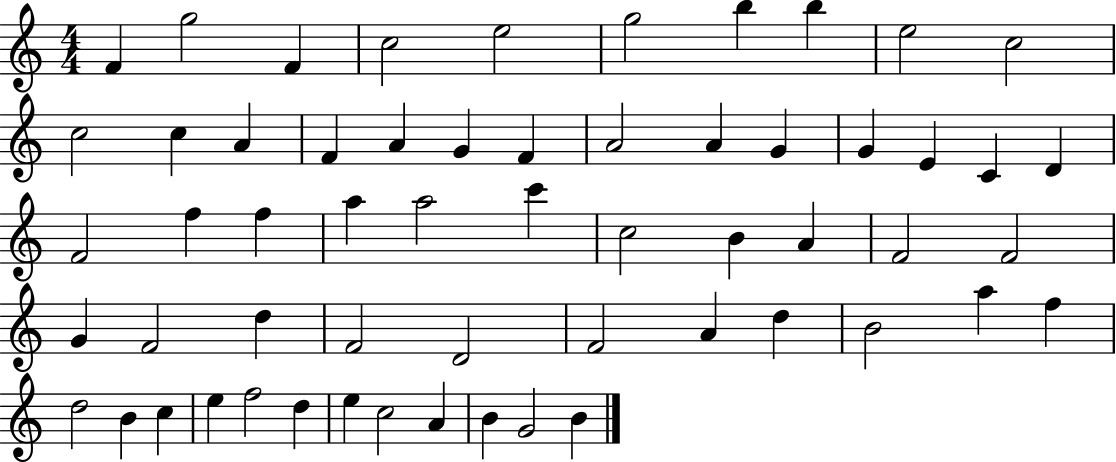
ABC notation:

X:1
T:
M:4/4
L:1/8
K:C
F2 g4 F2 | c4 e4 | g4 b2 b2 | e4 c4 |
c4 c2 A2 | F2 A2 G2 F2 | A4 A2 G2 | G2 E2 C2 D2 |
F4 f2 f2 | a2 a4 c'2 | c4 B2 A2 | F4 F4 |
G2 F4 d2 | F4 D4 | F4 A2 d2 | B4 a2 f2 |
d4 B2 c2 | e2 f4 d2 | e2 c4 A2 | B2 G4 B2 |]